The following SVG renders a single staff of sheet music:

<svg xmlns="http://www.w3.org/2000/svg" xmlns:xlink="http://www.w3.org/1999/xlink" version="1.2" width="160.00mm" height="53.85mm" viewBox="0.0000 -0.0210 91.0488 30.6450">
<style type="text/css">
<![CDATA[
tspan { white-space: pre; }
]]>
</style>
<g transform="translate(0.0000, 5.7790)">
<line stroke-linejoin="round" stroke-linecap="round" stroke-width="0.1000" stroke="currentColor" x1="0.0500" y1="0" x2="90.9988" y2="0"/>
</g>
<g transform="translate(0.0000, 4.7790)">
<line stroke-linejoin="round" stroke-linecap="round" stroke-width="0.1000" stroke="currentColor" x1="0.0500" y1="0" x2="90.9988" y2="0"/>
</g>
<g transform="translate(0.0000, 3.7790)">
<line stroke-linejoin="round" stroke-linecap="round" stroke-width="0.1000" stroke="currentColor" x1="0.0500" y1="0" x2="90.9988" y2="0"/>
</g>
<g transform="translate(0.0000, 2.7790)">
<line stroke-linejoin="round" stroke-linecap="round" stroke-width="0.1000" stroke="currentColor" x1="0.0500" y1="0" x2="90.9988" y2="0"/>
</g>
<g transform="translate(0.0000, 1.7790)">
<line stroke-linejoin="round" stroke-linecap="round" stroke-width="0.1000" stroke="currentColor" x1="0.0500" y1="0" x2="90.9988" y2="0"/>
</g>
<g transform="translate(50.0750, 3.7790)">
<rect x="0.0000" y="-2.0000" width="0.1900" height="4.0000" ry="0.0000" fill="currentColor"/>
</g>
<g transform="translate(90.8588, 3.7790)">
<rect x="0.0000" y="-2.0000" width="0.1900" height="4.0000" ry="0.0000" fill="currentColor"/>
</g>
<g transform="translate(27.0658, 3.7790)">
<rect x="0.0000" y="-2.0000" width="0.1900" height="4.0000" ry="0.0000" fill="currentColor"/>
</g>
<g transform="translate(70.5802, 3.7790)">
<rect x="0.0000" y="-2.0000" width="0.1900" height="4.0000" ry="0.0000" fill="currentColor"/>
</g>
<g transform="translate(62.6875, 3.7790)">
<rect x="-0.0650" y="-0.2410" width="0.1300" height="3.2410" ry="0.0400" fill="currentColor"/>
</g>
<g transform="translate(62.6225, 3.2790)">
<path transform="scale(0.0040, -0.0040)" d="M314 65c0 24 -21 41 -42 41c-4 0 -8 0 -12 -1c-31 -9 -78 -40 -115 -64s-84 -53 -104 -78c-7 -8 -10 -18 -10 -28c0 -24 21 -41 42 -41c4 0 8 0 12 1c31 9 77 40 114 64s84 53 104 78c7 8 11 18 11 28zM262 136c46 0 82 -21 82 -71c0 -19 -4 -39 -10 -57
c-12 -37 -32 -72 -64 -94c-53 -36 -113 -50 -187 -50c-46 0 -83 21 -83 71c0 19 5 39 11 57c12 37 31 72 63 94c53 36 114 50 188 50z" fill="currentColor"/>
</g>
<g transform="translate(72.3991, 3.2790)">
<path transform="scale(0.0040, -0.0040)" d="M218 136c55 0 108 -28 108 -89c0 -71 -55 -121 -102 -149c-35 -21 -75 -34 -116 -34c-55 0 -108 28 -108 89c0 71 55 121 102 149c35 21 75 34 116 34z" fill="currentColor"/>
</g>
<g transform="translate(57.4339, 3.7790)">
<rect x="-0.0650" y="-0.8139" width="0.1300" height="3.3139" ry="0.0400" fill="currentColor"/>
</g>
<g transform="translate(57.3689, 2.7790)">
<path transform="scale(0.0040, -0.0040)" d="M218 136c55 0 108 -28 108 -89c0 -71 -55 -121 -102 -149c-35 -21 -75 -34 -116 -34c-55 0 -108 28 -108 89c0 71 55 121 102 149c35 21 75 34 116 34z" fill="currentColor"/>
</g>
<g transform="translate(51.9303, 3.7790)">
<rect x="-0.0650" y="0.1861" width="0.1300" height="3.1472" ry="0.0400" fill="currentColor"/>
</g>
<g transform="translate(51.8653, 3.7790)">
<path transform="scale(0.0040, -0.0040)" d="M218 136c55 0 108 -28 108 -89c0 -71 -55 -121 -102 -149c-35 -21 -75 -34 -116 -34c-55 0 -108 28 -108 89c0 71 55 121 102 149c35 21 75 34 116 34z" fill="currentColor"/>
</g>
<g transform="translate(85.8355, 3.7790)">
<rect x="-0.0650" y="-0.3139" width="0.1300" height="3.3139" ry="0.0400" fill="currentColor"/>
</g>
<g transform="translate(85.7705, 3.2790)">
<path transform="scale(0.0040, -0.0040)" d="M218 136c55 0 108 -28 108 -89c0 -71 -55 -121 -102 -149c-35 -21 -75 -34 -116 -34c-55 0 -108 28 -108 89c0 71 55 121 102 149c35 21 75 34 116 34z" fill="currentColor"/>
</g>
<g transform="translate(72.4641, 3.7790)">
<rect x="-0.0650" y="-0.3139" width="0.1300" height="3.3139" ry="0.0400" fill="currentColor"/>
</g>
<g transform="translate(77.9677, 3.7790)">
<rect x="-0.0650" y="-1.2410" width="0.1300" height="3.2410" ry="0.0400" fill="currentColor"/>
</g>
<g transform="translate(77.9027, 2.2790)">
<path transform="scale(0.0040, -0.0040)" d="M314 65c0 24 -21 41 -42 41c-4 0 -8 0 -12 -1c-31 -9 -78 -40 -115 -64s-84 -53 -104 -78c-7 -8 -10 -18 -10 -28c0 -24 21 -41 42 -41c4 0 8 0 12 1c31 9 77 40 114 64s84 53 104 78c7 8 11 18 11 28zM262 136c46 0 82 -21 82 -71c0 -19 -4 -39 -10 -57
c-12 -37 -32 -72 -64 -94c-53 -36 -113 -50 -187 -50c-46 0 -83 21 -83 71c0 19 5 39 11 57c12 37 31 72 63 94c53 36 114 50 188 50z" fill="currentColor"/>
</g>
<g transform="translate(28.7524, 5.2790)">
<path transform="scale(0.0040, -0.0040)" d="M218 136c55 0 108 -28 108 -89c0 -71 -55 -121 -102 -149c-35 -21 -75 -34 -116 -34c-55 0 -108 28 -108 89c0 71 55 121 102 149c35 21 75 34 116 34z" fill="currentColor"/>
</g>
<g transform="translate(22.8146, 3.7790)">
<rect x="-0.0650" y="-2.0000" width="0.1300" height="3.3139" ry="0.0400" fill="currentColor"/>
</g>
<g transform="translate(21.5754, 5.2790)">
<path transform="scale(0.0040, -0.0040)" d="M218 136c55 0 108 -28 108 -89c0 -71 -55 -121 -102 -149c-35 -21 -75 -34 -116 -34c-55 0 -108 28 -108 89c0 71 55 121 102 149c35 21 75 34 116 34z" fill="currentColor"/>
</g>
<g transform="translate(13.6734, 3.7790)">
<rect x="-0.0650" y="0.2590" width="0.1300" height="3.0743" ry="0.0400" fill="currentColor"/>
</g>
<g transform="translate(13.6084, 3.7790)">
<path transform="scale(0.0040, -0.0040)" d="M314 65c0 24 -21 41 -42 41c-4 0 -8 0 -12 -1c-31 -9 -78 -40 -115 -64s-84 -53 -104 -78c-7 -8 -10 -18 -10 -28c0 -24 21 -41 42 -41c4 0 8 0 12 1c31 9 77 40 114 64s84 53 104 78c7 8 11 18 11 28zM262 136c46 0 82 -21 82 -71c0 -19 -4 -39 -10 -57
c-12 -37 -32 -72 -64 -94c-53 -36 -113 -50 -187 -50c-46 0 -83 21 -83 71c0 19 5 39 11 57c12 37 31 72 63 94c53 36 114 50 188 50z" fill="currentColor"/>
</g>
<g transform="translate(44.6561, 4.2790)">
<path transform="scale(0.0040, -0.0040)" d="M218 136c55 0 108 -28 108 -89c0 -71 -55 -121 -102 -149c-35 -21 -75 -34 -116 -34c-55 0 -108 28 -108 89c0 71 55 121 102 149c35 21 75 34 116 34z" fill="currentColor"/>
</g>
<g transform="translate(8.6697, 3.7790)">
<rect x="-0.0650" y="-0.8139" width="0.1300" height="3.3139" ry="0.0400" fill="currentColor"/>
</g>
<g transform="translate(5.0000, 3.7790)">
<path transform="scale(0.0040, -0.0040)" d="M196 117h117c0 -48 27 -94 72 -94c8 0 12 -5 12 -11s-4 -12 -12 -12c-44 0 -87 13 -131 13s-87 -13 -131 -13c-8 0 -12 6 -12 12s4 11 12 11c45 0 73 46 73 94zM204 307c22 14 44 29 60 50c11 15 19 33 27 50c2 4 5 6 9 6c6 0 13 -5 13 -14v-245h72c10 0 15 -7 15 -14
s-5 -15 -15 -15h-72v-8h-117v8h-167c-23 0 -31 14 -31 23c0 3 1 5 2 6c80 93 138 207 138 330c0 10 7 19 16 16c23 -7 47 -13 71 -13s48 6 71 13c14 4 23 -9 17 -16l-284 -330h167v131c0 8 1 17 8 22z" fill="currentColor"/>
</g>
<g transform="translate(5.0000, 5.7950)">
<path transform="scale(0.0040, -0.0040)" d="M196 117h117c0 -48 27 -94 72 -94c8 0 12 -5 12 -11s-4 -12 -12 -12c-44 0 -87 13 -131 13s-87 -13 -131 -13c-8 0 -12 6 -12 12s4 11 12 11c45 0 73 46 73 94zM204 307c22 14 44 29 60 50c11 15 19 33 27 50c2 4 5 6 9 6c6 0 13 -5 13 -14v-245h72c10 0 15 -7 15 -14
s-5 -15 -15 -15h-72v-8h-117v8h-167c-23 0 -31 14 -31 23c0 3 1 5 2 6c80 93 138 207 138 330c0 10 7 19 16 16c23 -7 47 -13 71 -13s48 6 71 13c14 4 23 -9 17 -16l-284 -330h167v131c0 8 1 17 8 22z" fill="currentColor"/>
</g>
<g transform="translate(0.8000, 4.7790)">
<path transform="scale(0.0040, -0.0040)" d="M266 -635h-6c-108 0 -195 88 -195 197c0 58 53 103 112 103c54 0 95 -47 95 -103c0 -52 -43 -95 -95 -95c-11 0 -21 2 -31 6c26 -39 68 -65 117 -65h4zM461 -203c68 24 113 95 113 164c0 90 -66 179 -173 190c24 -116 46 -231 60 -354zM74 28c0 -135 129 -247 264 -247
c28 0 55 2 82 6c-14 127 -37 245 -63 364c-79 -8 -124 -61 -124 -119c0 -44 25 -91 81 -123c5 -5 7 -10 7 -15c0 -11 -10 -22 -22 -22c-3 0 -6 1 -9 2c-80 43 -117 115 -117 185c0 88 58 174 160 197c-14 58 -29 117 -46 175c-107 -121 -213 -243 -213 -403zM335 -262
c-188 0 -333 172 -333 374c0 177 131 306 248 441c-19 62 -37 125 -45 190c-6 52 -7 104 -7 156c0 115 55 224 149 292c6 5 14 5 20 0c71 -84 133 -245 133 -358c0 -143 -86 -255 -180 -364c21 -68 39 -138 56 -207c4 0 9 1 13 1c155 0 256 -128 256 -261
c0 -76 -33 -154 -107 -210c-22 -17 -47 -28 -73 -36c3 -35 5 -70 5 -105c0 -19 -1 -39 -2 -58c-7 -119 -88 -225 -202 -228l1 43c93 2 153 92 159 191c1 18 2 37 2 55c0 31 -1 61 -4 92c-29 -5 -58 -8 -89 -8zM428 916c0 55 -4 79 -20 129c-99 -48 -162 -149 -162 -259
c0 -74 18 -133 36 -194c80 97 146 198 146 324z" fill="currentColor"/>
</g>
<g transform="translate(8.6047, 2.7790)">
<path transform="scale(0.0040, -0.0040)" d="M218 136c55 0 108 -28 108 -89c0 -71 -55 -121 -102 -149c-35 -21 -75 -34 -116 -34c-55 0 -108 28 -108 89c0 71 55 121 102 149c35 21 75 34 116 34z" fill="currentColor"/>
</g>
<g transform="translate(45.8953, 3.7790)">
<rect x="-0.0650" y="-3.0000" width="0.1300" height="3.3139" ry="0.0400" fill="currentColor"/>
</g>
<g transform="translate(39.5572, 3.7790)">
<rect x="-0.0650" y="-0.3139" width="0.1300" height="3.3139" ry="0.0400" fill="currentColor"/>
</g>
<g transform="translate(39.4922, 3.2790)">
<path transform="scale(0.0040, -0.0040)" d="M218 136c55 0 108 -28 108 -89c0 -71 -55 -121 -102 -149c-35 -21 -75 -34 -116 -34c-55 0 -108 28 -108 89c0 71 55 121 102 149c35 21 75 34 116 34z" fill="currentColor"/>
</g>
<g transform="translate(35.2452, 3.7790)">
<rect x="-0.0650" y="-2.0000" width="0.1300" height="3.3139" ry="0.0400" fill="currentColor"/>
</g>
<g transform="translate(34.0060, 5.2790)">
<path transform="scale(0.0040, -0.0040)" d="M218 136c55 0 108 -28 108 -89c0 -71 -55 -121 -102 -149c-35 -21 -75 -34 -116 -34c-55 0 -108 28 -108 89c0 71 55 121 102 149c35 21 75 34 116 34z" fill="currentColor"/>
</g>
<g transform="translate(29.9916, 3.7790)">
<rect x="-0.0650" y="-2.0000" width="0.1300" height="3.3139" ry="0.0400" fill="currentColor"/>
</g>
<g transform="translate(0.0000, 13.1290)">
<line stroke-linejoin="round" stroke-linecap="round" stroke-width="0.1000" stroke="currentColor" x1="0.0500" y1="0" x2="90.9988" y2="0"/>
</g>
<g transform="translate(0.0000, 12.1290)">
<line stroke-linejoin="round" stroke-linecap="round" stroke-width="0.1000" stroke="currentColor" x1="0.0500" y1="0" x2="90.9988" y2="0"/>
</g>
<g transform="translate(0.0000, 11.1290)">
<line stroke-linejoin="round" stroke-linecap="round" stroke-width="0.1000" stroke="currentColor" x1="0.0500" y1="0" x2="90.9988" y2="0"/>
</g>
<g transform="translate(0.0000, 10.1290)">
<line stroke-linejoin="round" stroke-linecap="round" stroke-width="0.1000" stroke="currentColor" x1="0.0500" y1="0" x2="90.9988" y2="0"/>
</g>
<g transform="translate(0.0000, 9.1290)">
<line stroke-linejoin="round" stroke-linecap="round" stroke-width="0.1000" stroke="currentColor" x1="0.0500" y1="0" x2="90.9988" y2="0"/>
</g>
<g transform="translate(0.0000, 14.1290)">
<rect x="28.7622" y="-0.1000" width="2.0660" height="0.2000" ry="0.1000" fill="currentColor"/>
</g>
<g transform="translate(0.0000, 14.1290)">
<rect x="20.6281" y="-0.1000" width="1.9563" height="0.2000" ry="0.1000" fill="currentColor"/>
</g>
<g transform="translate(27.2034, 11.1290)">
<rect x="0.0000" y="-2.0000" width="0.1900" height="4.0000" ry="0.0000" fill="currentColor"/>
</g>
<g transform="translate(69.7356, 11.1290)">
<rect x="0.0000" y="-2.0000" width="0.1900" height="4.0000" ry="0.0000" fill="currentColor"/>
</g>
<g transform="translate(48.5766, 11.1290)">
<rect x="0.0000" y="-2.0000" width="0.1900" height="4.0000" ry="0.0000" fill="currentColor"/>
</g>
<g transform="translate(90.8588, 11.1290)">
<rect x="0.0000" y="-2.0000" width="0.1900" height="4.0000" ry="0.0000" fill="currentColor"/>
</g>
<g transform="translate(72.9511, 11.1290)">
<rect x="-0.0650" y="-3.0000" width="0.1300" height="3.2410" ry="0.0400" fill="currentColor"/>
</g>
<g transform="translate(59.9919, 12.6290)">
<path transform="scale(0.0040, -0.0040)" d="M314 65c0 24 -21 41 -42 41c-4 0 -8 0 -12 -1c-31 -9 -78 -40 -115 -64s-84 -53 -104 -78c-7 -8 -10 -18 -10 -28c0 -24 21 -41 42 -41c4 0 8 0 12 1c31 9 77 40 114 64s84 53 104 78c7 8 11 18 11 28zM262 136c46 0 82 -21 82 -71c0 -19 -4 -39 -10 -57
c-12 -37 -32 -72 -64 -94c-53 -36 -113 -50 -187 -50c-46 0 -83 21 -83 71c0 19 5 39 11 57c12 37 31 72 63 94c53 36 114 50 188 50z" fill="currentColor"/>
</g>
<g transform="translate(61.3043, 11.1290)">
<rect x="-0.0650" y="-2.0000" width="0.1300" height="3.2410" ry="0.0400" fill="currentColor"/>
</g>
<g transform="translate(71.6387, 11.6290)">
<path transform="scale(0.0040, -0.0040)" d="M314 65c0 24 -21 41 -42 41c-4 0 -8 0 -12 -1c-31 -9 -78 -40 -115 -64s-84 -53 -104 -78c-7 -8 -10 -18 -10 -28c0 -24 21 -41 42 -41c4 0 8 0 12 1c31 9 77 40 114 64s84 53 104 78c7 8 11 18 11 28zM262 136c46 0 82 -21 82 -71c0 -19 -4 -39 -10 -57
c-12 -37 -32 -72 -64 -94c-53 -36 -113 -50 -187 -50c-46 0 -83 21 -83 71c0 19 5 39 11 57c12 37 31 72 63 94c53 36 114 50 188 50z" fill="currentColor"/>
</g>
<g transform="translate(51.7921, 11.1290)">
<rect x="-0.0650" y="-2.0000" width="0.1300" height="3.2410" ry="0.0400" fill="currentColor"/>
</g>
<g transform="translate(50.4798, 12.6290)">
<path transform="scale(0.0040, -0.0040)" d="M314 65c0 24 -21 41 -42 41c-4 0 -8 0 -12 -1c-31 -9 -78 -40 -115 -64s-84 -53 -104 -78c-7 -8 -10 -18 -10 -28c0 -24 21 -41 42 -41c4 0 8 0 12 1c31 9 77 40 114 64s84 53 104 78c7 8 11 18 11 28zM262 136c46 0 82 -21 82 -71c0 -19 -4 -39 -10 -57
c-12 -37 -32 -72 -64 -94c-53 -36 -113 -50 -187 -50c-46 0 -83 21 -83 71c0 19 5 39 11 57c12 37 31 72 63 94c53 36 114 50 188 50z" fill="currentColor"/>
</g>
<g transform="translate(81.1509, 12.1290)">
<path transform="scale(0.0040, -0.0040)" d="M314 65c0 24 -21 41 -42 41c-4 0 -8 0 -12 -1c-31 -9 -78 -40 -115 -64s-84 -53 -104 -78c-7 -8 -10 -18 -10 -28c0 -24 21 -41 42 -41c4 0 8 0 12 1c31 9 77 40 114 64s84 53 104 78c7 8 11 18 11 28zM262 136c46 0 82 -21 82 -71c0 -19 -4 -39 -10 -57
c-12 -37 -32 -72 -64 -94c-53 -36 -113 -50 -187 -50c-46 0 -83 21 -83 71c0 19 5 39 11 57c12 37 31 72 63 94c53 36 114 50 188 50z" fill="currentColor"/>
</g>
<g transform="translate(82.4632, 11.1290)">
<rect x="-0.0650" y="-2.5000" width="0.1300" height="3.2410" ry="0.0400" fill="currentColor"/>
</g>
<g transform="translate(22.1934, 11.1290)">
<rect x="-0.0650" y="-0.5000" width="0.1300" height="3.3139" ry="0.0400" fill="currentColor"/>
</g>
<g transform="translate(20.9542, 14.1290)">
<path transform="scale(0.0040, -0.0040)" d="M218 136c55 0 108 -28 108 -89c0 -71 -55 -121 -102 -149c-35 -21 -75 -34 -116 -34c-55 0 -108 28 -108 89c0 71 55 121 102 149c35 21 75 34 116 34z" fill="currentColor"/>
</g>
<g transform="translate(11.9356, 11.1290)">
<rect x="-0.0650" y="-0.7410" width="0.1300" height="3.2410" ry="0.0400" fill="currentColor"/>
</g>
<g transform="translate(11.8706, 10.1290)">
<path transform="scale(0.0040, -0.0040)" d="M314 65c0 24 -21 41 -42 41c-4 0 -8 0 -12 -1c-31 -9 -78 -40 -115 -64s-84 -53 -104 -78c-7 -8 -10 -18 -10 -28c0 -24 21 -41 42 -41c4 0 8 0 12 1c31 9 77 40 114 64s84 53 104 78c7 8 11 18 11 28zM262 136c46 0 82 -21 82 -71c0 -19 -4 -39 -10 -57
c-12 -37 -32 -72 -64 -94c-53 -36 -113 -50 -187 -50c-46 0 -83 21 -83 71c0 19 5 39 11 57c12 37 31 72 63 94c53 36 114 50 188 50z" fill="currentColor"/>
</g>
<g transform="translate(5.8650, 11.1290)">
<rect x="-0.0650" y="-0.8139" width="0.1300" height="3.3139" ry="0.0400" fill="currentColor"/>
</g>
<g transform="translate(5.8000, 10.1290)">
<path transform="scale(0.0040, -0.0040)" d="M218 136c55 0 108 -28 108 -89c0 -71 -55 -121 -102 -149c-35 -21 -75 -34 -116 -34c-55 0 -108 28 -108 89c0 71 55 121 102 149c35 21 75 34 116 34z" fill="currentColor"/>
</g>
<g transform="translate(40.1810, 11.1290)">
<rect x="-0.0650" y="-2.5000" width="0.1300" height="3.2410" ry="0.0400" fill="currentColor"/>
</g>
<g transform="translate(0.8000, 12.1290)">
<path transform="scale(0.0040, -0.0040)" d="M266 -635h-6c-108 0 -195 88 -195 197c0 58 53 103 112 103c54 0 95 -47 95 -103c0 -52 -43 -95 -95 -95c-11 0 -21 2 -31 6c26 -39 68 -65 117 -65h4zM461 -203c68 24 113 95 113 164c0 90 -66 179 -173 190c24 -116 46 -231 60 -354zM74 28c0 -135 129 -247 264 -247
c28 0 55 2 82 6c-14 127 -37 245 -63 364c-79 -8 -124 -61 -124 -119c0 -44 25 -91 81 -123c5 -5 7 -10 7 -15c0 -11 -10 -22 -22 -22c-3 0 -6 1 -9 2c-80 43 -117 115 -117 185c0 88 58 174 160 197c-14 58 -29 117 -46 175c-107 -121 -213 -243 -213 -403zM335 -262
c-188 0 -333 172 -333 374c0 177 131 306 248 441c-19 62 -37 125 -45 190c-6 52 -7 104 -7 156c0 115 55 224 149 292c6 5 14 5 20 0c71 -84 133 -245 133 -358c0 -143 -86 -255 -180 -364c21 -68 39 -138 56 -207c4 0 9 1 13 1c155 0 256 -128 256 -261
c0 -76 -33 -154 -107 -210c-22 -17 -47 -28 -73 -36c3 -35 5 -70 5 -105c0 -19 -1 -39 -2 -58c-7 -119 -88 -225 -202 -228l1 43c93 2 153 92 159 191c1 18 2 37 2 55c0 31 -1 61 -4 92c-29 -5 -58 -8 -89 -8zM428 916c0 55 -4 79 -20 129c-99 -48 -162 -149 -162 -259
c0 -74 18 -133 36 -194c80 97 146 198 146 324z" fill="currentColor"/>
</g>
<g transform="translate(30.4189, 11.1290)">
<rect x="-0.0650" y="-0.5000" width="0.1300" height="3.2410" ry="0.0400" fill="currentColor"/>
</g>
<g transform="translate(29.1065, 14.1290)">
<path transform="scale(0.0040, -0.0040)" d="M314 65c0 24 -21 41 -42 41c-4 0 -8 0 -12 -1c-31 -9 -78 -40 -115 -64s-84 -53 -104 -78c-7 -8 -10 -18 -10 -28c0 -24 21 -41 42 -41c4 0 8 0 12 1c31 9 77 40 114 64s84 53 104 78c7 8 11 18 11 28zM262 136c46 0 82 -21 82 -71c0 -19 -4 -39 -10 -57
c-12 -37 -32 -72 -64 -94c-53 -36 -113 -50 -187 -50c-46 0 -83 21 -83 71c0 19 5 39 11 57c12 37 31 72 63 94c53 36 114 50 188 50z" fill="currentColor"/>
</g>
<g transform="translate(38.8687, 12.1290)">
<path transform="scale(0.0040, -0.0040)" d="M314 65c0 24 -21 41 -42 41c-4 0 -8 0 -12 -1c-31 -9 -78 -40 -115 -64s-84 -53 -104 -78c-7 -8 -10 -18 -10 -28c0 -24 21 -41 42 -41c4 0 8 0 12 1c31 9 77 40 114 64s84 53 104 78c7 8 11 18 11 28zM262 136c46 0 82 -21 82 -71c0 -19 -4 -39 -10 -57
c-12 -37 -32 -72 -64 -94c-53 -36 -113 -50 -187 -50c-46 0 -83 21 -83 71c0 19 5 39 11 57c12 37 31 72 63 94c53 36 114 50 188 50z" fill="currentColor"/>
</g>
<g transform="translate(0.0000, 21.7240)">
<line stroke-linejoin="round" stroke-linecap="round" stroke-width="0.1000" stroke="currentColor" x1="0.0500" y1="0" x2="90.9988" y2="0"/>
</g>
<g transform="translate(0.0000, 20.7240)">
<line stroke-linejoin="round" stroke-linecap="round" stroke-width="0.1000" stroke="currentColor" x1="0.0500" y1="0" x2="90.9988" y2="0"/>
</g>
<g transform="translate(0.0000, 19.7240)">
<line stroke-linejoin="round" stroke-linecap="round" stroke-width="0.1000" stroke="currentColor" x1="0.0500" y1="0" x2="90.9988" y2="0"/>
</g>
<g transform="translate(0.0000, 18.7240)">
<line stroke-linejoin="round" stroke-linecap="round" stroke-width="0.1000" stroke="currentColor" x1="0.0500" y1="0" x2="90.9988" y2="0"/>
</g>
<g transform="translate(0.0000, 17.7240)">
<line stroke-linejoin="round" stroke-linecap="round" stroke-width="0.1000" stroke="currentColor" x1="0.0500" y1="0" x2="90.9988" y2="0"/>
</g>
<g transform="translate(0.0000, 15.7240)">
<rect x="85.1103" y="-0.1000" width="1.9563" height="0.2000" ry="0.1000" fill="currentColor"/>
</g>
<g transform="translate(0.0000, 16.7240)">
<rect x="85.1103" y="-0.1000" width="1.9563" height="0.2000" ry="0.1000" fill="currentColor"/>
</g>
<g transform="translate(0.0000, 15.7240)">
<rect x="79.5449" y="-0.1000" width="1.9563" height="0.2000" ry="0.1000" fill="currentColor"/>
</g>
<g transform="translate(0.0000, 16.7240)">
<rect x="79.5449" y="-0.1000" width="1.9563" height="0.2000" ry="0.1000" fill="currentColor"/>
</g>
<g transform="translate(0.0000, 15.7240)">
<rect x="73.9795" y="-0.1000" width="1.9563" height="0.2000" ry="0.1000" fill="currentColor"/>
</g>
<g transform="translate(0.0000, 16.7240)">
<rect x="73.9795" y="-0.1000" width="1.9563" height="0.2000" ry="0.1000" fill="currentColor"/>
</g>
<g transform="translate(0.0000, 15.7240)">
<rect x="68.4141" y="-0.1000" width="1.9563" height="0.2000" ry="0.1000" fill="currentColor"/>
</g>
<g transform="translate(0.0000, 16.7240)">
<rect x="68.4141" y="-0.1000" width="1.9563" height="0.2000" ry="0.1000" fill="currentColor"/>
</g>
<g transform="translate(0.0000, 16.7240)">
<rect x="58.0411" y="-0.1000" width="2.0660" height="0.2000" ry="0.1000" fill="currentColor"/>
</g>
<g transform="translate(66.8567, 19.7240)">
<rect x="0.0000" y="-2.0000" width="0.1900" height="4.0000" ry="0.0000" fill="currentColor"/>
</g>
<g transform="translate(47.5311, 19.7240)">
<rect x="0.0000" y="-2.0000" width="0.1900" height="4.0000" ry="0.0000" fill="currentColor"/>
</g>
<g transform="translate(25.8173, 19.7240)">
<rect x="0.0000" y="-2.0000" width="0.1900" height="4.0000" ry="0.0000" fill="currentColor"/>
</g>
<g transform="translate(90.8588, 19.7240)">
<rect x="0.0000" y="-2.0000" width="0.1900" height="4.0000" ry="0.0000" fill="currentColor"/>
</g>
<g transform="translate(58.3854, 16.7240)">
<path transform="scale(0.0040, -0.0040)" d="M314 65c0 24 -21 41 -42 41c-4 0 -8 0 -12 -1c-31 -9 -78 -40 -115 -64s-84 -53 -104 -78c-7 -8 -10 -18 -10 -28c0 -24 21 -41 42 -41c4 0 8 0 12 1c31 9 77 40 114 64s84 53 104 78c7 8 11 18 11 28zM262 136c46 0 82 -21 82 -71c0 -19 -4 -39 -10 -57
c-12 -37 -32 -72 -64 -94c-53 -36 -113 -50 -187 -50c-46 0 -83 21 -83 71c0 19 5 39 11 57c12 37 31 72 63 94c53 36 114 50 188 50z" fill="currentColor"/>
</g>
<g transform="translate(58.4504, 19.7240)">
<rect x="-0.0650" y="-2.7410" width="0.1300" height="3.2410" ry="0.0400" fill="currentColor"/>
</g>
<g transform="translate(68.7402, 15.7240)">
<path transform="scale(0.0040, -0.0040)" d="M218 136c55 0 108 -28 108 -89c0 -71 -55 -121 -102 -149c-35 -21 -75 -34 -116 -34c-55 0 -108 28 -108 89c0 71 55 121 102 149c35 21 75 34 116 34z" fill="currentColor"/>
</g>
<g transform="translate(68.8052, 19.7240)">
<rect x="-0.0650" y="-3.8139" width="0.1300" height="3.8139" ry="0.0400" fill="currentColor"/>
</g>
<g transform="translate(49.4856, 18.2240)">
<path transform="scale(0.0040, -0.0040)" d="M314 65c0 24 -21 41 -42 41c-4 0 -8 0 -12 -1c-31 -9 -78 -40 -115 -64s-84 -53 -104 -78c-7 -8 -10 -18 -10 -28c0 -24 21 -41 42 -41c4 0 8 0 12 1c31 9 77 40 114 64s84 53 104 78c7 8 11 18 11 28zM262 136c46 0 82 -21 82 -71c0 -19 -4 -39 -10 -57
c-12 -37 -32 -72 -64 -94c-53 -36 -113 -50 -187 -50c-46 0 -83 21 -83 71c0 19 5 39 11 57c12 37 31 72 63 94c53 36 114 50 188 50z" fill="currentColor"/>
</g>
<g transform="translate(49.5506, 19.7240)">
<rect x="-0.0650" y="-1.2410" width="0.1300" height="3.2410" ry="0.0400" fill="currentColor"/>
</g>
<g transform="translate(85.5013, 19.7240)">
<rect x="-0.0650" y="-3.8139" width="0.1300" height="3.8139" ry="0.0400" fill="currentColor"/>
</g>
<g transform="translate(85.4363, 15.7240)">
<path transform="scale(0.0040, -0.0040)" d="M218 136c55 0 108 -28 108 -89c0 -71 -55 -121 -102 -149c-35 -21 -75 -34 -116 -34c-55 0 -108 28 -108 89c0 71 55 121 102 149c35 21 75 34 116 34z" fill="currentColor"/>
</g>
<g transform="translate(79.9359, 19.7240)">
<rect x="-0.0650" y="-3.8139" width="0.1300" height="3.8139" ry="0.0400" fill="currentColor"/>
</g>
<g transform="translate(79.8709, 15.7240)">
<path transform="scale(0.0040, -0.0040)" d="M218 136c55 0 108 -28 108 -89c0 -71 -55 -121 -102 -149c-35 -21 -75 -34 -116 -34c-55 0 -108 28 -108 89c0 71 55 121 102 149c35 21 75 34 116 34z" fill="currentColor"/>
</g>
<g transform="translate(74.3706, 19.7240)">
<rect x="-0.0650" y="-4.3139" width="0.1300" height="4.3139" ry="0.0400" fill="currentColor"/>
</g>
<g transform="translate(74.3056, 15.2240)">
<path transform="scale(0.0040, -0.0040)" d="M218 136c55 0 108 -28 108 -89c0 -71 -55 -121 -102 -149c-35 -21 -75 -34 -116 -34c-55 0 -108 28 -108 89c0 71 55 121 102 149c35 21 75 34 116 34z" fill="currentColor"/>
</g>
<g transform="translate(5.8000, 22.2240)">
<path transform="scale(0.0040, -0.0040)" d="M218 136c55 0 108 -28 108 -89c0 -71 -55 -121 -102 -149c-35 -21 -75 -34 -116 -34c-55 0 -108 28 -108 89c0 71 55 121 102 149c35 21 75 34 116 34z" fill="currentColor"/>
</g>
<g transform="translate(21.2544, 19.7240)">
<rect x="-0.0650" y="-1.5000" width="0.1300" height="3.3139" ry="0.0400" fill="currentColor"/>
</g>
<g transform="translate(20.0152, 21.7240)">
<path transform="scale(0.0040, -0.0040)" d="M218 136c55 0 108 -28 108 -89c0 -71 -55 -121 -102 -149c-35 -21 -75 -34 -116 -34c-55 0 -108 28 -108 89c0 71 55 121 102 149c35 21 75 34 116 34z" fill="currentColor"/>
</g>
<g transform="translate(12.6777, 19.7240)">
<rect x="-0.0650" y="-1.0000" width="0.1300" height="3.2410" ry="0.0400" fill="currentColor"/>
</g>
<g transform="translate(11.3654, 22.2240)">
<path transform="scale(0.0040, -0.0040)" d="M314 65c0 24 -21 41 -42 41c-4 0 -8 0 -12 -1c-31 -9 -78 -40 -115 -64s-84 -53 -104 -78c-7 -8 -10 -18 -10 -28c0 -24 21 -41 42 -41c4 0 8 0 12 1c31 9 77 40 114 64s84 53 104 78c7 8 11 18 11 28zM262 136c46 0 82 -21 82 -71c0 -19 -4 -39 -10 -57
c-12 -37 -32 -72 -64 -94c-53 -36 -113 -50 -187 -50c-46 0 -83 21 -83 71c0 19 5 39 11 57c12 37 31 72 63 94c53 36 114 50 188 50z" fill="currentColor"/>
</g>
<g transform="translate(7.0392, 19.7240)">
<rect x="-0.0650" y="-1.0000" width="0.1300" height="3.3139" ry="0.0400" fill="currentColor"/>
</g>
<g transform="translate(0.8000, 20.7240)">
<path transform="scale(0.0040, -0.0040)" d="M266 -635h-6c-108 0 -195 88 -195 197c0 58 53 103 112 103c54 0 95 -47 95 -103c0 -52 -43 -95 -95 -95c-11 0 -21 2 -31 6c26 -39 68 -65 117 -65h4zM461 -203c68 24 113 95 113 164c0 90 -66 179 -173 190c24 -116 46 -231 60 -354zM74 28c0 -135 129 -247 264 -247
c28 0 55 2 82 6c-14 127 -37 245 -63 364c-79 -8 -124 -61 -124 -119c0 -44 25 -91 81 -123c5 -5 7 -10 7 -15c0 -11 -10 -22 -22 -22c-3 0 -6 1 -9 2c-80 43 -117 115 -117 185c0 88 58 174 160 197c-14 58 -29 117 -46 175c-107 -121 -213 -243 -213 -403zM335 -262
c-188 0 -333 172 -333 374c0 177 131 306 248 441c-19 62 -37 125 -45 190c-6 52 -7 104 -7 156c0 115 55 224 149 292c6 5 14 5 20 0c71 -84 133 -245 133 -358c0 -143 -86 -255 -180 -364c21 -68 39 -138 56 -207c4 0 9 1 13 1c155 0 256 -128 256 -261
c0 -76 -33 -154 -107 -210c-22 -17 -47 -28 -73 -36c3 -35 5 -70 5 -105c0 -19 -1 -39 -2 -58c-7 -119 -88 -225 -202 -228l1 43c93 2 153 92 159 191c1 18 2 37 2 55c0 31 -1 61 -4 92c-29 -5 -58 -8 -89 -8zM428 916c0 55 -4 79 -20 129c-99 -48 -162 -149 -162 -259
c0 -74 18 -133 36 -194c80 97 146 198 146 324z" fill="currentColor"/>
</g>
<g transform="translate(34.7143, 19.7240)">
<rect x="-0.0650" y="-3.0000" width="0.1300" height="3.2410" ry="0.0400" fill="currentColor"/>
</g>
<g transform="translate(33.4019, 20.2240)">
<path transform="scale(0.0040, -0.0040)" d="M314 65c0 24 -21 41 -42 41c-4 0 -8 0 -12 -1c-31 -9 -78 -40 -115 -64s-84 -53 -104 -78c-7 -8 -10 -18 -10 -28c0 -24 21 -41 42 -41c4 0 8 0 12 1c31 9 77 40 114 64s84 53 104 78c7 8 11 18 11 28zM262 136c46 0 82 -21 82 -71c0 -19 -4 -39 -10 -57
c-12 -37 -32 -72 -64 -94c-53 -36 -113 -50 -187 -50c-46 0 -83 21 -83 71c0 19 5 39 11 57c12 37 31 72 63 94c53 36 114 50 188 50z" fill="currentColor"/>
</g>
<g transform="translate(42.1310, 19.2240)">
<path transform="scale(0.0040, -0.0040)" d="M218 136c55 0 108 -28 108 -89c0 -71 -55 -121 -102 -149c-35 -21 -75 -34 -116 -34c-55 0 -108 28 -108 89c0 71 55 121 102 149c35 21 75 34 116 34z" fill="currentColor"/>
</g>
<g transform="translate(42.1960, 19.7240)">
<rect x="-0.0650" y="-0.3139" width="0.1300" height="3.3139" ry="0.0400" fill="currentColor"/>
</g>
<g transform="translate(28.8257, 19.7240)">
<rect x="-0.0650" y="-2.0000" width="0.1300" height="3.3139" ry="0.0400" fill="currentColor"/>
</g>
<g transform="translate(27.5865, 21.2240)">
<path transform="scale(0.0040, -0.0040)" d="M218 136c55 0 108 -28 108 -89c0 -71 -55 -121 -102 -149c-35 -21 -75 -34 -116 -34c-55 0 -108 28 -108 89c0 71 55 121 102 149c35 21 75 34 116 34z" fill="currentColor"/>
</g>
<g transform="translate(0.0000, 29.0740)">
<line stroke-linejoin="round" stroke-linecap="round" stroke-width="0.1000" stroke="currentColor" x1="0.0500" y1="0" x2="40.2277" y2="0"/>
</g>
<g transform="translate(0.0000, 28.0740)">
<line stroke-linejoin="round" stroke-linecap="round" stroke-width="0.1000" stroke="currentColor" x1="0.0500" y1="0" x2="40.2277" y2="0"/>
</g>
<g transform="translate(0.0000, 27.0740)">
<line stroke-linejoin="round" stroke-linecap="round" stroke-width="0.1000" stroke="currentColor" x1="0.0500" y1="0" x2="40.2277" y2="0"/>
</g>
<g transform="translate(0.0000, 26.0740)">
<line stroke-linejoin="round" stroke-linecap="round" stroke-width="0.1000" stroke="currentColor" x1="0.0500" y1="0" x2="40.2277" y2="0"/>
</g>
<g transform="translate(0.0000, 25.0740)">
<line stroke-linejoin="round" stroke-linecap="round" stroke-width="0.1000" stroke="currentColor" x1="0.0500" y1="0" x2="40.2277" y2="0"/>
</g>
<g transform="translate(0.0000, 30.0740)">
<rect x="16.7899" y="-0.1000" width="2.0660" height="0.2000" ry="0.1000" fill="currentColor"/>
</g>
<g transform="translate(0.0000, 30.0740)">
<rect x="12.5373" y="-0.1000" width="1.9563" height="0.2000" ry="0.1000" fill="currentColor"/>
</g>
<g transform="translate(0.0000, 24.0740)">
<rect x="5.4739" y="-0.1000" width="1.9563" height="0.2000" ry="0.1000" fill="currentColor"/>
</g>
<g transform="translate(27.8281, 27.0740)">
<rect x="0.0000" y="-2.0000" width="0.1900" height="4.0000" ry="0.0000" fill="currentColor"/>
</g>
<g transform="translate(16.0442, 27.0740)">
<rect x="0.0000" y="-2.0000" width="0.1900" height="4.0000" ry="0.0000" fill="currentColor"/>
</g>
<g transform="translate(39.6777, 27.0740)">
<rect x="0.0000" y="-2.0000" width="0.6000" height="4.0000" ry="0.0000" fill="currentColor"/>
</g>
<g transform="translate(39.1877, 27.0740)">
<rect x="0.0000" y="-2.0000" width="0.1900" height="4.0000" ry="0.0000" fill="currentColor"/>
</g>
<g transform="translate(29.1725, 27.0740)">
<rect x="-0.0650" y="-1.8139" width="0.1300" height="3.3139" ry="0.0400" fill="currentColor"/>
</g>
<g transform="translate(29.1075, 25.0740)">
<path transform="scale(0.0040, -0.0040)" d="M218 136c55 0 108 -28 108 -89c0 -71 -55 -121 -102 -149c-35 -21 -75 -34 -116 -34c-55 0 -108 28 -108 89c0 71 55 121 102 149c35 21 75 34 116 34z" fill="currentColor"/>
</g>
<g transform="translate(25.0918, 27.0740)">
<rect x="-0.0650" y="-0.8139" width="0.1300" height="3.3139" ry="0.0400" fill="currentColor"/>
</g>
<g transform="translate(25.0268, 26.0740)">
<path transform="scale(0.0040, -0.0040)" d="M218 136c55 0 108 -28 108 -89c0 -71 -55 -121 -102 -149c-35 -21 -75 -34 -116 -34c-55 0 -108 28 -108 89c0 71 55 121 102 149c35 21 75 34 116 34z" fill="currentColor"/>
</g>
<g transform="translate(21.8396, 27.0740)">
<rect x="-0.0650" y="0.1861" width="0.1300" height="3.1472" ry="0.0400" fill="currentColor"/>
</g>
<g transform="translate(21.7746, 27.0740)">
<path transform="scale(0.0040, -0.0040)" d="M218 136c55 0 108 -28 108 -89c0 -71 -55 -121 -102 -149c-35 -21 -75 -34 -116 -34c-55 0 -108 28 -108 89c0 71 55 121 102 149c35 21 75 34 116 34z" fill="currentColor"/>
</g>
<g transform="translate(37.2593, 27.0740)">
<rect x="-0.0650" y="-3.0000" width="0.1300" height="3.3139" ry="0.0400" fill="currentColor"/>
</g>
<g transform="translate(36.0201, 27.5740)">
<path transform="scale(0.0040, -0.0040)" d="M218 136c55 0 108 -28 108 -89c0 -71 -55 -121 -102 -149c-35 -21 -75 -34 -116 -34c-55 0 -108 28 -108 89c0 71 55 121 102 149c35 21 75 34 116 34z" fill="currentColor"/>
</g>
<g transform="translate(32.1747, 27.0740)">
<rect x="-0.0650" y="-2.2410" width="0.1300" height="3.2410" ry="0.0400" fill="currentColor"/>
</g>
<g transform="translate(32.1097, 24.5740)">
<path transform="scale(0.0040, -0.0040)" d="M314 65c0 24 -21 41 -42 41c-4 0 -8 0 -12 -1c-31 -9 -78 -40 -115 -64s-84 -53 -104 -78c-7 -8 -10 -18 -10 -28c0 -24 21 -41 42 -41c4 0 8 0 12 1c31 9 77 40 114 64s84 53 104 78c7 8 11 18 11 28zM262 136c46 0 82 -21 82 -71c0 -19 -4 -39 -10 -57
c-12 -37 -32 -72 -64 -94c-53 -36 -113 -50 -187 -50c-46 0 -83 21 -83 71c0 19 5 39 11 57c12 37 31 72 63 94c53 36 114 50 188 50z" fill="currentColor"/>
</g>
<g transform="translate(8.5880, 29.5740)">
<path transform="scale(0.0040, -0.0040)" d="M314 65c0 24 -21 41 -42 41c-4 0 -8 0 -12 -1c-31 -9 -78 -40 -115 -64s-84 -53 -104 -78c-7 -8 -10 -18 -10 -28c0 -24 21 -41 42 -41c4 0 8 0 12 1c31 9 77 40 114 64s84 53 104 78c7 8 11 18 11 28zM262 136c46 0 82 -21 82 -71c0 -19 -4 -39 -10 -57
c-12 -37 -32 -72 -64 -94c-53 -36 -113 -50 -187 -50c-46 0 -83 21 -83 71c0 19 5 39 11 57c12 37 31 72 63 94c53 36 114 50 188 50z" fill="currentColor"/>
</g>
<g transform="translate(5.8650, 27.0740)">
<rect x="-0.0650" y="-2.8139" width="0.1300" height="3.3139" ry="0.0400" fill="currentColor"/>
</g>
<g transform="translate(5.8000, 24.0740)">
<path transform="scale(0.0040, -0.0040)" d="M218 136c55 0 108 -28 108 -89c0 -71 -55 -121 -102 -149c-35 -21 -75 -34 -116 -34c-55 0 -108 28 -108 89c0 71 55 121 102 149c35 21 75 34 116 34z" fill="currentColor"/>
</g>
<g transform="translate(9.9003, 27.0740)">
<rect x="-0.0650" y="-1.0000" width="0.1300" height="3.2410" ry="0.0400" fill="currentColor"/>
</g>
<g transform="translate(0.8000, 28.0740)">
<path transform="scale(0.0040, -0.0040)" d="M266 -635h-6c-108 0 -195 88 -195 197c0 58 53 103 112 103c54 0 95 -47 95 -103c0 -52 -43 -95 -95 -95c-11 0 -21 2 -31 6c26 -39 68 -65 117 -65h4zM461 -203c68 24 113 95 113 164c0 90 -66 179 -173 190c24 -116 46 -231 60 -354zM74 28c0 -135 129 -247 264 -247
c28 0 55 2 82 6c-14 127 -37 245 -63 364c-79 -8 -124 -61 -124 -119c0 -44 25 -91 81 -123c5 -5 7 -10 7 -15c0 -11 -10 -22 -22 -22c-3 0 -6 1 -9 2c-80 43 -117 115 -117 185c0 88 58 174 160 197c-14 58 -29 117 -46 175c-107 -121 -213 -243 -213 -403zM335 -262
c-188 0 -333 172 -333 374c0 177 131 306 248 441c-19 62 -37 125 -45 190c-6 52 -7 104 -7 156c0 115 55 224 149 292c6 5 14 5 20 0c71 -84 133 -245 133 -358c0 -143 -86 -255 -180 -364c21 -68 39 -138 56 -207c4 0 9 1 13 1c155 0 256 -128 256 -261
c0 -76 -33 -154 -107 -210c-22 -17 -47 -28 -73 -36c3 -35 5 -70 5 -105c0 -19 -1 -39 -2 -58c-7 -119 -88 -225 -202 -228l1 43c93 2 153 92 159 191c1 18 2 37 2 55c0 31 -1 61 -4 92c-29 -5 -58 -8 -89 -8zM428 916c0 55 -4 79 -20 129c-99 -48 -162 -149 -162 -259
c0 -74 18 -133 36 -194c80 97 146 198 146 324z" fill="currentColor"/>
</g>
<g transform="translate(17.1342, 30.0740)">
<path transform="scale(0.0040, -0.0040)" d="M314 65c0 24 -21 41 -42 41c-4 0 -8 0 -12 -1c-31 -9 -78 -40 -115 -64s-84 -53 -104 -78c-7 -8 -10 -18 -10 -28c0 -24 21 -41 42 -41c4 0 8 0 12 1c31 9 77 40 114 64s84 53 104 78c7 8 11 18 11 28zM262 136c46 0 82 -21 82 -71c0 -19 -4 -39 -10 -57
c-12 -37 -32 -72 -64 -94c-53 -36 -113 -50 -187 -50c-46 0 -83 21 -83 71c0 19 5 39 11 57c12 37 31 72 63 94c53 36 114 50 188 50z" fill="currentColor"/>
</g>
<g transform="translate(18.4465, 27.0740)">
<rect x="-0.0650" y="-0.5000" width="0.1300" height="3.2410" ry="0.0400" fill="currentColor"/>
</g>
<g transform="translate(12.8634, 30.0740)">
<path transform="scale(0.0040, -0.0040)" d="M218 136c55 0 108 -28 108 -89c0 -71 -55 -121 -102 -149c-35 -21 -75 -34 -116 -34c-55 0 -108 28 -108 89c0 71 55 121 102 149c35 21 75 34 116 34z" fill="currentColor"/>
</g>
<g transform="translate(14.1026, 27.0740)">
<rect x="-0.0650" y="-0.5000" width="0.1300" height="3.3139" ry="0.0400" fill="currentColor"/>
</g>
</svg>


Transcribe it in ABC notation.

X:1
T:
M:4/4
L:1/8
K:C
d2 B4 F2 | F2 F2 c2 A2 | B2 d2 c4 | c2 e4 c2 |
d2 d4 C2 | C4 G4 | F4 F4 | A4 G4 |
D2 D4 E2 | F2 A4 c2 | e4 a4 | c'2 d'2 c'2 c'2 |
a2 D4 C2 | C4 B2 d2 | f2 g4 A2 |]